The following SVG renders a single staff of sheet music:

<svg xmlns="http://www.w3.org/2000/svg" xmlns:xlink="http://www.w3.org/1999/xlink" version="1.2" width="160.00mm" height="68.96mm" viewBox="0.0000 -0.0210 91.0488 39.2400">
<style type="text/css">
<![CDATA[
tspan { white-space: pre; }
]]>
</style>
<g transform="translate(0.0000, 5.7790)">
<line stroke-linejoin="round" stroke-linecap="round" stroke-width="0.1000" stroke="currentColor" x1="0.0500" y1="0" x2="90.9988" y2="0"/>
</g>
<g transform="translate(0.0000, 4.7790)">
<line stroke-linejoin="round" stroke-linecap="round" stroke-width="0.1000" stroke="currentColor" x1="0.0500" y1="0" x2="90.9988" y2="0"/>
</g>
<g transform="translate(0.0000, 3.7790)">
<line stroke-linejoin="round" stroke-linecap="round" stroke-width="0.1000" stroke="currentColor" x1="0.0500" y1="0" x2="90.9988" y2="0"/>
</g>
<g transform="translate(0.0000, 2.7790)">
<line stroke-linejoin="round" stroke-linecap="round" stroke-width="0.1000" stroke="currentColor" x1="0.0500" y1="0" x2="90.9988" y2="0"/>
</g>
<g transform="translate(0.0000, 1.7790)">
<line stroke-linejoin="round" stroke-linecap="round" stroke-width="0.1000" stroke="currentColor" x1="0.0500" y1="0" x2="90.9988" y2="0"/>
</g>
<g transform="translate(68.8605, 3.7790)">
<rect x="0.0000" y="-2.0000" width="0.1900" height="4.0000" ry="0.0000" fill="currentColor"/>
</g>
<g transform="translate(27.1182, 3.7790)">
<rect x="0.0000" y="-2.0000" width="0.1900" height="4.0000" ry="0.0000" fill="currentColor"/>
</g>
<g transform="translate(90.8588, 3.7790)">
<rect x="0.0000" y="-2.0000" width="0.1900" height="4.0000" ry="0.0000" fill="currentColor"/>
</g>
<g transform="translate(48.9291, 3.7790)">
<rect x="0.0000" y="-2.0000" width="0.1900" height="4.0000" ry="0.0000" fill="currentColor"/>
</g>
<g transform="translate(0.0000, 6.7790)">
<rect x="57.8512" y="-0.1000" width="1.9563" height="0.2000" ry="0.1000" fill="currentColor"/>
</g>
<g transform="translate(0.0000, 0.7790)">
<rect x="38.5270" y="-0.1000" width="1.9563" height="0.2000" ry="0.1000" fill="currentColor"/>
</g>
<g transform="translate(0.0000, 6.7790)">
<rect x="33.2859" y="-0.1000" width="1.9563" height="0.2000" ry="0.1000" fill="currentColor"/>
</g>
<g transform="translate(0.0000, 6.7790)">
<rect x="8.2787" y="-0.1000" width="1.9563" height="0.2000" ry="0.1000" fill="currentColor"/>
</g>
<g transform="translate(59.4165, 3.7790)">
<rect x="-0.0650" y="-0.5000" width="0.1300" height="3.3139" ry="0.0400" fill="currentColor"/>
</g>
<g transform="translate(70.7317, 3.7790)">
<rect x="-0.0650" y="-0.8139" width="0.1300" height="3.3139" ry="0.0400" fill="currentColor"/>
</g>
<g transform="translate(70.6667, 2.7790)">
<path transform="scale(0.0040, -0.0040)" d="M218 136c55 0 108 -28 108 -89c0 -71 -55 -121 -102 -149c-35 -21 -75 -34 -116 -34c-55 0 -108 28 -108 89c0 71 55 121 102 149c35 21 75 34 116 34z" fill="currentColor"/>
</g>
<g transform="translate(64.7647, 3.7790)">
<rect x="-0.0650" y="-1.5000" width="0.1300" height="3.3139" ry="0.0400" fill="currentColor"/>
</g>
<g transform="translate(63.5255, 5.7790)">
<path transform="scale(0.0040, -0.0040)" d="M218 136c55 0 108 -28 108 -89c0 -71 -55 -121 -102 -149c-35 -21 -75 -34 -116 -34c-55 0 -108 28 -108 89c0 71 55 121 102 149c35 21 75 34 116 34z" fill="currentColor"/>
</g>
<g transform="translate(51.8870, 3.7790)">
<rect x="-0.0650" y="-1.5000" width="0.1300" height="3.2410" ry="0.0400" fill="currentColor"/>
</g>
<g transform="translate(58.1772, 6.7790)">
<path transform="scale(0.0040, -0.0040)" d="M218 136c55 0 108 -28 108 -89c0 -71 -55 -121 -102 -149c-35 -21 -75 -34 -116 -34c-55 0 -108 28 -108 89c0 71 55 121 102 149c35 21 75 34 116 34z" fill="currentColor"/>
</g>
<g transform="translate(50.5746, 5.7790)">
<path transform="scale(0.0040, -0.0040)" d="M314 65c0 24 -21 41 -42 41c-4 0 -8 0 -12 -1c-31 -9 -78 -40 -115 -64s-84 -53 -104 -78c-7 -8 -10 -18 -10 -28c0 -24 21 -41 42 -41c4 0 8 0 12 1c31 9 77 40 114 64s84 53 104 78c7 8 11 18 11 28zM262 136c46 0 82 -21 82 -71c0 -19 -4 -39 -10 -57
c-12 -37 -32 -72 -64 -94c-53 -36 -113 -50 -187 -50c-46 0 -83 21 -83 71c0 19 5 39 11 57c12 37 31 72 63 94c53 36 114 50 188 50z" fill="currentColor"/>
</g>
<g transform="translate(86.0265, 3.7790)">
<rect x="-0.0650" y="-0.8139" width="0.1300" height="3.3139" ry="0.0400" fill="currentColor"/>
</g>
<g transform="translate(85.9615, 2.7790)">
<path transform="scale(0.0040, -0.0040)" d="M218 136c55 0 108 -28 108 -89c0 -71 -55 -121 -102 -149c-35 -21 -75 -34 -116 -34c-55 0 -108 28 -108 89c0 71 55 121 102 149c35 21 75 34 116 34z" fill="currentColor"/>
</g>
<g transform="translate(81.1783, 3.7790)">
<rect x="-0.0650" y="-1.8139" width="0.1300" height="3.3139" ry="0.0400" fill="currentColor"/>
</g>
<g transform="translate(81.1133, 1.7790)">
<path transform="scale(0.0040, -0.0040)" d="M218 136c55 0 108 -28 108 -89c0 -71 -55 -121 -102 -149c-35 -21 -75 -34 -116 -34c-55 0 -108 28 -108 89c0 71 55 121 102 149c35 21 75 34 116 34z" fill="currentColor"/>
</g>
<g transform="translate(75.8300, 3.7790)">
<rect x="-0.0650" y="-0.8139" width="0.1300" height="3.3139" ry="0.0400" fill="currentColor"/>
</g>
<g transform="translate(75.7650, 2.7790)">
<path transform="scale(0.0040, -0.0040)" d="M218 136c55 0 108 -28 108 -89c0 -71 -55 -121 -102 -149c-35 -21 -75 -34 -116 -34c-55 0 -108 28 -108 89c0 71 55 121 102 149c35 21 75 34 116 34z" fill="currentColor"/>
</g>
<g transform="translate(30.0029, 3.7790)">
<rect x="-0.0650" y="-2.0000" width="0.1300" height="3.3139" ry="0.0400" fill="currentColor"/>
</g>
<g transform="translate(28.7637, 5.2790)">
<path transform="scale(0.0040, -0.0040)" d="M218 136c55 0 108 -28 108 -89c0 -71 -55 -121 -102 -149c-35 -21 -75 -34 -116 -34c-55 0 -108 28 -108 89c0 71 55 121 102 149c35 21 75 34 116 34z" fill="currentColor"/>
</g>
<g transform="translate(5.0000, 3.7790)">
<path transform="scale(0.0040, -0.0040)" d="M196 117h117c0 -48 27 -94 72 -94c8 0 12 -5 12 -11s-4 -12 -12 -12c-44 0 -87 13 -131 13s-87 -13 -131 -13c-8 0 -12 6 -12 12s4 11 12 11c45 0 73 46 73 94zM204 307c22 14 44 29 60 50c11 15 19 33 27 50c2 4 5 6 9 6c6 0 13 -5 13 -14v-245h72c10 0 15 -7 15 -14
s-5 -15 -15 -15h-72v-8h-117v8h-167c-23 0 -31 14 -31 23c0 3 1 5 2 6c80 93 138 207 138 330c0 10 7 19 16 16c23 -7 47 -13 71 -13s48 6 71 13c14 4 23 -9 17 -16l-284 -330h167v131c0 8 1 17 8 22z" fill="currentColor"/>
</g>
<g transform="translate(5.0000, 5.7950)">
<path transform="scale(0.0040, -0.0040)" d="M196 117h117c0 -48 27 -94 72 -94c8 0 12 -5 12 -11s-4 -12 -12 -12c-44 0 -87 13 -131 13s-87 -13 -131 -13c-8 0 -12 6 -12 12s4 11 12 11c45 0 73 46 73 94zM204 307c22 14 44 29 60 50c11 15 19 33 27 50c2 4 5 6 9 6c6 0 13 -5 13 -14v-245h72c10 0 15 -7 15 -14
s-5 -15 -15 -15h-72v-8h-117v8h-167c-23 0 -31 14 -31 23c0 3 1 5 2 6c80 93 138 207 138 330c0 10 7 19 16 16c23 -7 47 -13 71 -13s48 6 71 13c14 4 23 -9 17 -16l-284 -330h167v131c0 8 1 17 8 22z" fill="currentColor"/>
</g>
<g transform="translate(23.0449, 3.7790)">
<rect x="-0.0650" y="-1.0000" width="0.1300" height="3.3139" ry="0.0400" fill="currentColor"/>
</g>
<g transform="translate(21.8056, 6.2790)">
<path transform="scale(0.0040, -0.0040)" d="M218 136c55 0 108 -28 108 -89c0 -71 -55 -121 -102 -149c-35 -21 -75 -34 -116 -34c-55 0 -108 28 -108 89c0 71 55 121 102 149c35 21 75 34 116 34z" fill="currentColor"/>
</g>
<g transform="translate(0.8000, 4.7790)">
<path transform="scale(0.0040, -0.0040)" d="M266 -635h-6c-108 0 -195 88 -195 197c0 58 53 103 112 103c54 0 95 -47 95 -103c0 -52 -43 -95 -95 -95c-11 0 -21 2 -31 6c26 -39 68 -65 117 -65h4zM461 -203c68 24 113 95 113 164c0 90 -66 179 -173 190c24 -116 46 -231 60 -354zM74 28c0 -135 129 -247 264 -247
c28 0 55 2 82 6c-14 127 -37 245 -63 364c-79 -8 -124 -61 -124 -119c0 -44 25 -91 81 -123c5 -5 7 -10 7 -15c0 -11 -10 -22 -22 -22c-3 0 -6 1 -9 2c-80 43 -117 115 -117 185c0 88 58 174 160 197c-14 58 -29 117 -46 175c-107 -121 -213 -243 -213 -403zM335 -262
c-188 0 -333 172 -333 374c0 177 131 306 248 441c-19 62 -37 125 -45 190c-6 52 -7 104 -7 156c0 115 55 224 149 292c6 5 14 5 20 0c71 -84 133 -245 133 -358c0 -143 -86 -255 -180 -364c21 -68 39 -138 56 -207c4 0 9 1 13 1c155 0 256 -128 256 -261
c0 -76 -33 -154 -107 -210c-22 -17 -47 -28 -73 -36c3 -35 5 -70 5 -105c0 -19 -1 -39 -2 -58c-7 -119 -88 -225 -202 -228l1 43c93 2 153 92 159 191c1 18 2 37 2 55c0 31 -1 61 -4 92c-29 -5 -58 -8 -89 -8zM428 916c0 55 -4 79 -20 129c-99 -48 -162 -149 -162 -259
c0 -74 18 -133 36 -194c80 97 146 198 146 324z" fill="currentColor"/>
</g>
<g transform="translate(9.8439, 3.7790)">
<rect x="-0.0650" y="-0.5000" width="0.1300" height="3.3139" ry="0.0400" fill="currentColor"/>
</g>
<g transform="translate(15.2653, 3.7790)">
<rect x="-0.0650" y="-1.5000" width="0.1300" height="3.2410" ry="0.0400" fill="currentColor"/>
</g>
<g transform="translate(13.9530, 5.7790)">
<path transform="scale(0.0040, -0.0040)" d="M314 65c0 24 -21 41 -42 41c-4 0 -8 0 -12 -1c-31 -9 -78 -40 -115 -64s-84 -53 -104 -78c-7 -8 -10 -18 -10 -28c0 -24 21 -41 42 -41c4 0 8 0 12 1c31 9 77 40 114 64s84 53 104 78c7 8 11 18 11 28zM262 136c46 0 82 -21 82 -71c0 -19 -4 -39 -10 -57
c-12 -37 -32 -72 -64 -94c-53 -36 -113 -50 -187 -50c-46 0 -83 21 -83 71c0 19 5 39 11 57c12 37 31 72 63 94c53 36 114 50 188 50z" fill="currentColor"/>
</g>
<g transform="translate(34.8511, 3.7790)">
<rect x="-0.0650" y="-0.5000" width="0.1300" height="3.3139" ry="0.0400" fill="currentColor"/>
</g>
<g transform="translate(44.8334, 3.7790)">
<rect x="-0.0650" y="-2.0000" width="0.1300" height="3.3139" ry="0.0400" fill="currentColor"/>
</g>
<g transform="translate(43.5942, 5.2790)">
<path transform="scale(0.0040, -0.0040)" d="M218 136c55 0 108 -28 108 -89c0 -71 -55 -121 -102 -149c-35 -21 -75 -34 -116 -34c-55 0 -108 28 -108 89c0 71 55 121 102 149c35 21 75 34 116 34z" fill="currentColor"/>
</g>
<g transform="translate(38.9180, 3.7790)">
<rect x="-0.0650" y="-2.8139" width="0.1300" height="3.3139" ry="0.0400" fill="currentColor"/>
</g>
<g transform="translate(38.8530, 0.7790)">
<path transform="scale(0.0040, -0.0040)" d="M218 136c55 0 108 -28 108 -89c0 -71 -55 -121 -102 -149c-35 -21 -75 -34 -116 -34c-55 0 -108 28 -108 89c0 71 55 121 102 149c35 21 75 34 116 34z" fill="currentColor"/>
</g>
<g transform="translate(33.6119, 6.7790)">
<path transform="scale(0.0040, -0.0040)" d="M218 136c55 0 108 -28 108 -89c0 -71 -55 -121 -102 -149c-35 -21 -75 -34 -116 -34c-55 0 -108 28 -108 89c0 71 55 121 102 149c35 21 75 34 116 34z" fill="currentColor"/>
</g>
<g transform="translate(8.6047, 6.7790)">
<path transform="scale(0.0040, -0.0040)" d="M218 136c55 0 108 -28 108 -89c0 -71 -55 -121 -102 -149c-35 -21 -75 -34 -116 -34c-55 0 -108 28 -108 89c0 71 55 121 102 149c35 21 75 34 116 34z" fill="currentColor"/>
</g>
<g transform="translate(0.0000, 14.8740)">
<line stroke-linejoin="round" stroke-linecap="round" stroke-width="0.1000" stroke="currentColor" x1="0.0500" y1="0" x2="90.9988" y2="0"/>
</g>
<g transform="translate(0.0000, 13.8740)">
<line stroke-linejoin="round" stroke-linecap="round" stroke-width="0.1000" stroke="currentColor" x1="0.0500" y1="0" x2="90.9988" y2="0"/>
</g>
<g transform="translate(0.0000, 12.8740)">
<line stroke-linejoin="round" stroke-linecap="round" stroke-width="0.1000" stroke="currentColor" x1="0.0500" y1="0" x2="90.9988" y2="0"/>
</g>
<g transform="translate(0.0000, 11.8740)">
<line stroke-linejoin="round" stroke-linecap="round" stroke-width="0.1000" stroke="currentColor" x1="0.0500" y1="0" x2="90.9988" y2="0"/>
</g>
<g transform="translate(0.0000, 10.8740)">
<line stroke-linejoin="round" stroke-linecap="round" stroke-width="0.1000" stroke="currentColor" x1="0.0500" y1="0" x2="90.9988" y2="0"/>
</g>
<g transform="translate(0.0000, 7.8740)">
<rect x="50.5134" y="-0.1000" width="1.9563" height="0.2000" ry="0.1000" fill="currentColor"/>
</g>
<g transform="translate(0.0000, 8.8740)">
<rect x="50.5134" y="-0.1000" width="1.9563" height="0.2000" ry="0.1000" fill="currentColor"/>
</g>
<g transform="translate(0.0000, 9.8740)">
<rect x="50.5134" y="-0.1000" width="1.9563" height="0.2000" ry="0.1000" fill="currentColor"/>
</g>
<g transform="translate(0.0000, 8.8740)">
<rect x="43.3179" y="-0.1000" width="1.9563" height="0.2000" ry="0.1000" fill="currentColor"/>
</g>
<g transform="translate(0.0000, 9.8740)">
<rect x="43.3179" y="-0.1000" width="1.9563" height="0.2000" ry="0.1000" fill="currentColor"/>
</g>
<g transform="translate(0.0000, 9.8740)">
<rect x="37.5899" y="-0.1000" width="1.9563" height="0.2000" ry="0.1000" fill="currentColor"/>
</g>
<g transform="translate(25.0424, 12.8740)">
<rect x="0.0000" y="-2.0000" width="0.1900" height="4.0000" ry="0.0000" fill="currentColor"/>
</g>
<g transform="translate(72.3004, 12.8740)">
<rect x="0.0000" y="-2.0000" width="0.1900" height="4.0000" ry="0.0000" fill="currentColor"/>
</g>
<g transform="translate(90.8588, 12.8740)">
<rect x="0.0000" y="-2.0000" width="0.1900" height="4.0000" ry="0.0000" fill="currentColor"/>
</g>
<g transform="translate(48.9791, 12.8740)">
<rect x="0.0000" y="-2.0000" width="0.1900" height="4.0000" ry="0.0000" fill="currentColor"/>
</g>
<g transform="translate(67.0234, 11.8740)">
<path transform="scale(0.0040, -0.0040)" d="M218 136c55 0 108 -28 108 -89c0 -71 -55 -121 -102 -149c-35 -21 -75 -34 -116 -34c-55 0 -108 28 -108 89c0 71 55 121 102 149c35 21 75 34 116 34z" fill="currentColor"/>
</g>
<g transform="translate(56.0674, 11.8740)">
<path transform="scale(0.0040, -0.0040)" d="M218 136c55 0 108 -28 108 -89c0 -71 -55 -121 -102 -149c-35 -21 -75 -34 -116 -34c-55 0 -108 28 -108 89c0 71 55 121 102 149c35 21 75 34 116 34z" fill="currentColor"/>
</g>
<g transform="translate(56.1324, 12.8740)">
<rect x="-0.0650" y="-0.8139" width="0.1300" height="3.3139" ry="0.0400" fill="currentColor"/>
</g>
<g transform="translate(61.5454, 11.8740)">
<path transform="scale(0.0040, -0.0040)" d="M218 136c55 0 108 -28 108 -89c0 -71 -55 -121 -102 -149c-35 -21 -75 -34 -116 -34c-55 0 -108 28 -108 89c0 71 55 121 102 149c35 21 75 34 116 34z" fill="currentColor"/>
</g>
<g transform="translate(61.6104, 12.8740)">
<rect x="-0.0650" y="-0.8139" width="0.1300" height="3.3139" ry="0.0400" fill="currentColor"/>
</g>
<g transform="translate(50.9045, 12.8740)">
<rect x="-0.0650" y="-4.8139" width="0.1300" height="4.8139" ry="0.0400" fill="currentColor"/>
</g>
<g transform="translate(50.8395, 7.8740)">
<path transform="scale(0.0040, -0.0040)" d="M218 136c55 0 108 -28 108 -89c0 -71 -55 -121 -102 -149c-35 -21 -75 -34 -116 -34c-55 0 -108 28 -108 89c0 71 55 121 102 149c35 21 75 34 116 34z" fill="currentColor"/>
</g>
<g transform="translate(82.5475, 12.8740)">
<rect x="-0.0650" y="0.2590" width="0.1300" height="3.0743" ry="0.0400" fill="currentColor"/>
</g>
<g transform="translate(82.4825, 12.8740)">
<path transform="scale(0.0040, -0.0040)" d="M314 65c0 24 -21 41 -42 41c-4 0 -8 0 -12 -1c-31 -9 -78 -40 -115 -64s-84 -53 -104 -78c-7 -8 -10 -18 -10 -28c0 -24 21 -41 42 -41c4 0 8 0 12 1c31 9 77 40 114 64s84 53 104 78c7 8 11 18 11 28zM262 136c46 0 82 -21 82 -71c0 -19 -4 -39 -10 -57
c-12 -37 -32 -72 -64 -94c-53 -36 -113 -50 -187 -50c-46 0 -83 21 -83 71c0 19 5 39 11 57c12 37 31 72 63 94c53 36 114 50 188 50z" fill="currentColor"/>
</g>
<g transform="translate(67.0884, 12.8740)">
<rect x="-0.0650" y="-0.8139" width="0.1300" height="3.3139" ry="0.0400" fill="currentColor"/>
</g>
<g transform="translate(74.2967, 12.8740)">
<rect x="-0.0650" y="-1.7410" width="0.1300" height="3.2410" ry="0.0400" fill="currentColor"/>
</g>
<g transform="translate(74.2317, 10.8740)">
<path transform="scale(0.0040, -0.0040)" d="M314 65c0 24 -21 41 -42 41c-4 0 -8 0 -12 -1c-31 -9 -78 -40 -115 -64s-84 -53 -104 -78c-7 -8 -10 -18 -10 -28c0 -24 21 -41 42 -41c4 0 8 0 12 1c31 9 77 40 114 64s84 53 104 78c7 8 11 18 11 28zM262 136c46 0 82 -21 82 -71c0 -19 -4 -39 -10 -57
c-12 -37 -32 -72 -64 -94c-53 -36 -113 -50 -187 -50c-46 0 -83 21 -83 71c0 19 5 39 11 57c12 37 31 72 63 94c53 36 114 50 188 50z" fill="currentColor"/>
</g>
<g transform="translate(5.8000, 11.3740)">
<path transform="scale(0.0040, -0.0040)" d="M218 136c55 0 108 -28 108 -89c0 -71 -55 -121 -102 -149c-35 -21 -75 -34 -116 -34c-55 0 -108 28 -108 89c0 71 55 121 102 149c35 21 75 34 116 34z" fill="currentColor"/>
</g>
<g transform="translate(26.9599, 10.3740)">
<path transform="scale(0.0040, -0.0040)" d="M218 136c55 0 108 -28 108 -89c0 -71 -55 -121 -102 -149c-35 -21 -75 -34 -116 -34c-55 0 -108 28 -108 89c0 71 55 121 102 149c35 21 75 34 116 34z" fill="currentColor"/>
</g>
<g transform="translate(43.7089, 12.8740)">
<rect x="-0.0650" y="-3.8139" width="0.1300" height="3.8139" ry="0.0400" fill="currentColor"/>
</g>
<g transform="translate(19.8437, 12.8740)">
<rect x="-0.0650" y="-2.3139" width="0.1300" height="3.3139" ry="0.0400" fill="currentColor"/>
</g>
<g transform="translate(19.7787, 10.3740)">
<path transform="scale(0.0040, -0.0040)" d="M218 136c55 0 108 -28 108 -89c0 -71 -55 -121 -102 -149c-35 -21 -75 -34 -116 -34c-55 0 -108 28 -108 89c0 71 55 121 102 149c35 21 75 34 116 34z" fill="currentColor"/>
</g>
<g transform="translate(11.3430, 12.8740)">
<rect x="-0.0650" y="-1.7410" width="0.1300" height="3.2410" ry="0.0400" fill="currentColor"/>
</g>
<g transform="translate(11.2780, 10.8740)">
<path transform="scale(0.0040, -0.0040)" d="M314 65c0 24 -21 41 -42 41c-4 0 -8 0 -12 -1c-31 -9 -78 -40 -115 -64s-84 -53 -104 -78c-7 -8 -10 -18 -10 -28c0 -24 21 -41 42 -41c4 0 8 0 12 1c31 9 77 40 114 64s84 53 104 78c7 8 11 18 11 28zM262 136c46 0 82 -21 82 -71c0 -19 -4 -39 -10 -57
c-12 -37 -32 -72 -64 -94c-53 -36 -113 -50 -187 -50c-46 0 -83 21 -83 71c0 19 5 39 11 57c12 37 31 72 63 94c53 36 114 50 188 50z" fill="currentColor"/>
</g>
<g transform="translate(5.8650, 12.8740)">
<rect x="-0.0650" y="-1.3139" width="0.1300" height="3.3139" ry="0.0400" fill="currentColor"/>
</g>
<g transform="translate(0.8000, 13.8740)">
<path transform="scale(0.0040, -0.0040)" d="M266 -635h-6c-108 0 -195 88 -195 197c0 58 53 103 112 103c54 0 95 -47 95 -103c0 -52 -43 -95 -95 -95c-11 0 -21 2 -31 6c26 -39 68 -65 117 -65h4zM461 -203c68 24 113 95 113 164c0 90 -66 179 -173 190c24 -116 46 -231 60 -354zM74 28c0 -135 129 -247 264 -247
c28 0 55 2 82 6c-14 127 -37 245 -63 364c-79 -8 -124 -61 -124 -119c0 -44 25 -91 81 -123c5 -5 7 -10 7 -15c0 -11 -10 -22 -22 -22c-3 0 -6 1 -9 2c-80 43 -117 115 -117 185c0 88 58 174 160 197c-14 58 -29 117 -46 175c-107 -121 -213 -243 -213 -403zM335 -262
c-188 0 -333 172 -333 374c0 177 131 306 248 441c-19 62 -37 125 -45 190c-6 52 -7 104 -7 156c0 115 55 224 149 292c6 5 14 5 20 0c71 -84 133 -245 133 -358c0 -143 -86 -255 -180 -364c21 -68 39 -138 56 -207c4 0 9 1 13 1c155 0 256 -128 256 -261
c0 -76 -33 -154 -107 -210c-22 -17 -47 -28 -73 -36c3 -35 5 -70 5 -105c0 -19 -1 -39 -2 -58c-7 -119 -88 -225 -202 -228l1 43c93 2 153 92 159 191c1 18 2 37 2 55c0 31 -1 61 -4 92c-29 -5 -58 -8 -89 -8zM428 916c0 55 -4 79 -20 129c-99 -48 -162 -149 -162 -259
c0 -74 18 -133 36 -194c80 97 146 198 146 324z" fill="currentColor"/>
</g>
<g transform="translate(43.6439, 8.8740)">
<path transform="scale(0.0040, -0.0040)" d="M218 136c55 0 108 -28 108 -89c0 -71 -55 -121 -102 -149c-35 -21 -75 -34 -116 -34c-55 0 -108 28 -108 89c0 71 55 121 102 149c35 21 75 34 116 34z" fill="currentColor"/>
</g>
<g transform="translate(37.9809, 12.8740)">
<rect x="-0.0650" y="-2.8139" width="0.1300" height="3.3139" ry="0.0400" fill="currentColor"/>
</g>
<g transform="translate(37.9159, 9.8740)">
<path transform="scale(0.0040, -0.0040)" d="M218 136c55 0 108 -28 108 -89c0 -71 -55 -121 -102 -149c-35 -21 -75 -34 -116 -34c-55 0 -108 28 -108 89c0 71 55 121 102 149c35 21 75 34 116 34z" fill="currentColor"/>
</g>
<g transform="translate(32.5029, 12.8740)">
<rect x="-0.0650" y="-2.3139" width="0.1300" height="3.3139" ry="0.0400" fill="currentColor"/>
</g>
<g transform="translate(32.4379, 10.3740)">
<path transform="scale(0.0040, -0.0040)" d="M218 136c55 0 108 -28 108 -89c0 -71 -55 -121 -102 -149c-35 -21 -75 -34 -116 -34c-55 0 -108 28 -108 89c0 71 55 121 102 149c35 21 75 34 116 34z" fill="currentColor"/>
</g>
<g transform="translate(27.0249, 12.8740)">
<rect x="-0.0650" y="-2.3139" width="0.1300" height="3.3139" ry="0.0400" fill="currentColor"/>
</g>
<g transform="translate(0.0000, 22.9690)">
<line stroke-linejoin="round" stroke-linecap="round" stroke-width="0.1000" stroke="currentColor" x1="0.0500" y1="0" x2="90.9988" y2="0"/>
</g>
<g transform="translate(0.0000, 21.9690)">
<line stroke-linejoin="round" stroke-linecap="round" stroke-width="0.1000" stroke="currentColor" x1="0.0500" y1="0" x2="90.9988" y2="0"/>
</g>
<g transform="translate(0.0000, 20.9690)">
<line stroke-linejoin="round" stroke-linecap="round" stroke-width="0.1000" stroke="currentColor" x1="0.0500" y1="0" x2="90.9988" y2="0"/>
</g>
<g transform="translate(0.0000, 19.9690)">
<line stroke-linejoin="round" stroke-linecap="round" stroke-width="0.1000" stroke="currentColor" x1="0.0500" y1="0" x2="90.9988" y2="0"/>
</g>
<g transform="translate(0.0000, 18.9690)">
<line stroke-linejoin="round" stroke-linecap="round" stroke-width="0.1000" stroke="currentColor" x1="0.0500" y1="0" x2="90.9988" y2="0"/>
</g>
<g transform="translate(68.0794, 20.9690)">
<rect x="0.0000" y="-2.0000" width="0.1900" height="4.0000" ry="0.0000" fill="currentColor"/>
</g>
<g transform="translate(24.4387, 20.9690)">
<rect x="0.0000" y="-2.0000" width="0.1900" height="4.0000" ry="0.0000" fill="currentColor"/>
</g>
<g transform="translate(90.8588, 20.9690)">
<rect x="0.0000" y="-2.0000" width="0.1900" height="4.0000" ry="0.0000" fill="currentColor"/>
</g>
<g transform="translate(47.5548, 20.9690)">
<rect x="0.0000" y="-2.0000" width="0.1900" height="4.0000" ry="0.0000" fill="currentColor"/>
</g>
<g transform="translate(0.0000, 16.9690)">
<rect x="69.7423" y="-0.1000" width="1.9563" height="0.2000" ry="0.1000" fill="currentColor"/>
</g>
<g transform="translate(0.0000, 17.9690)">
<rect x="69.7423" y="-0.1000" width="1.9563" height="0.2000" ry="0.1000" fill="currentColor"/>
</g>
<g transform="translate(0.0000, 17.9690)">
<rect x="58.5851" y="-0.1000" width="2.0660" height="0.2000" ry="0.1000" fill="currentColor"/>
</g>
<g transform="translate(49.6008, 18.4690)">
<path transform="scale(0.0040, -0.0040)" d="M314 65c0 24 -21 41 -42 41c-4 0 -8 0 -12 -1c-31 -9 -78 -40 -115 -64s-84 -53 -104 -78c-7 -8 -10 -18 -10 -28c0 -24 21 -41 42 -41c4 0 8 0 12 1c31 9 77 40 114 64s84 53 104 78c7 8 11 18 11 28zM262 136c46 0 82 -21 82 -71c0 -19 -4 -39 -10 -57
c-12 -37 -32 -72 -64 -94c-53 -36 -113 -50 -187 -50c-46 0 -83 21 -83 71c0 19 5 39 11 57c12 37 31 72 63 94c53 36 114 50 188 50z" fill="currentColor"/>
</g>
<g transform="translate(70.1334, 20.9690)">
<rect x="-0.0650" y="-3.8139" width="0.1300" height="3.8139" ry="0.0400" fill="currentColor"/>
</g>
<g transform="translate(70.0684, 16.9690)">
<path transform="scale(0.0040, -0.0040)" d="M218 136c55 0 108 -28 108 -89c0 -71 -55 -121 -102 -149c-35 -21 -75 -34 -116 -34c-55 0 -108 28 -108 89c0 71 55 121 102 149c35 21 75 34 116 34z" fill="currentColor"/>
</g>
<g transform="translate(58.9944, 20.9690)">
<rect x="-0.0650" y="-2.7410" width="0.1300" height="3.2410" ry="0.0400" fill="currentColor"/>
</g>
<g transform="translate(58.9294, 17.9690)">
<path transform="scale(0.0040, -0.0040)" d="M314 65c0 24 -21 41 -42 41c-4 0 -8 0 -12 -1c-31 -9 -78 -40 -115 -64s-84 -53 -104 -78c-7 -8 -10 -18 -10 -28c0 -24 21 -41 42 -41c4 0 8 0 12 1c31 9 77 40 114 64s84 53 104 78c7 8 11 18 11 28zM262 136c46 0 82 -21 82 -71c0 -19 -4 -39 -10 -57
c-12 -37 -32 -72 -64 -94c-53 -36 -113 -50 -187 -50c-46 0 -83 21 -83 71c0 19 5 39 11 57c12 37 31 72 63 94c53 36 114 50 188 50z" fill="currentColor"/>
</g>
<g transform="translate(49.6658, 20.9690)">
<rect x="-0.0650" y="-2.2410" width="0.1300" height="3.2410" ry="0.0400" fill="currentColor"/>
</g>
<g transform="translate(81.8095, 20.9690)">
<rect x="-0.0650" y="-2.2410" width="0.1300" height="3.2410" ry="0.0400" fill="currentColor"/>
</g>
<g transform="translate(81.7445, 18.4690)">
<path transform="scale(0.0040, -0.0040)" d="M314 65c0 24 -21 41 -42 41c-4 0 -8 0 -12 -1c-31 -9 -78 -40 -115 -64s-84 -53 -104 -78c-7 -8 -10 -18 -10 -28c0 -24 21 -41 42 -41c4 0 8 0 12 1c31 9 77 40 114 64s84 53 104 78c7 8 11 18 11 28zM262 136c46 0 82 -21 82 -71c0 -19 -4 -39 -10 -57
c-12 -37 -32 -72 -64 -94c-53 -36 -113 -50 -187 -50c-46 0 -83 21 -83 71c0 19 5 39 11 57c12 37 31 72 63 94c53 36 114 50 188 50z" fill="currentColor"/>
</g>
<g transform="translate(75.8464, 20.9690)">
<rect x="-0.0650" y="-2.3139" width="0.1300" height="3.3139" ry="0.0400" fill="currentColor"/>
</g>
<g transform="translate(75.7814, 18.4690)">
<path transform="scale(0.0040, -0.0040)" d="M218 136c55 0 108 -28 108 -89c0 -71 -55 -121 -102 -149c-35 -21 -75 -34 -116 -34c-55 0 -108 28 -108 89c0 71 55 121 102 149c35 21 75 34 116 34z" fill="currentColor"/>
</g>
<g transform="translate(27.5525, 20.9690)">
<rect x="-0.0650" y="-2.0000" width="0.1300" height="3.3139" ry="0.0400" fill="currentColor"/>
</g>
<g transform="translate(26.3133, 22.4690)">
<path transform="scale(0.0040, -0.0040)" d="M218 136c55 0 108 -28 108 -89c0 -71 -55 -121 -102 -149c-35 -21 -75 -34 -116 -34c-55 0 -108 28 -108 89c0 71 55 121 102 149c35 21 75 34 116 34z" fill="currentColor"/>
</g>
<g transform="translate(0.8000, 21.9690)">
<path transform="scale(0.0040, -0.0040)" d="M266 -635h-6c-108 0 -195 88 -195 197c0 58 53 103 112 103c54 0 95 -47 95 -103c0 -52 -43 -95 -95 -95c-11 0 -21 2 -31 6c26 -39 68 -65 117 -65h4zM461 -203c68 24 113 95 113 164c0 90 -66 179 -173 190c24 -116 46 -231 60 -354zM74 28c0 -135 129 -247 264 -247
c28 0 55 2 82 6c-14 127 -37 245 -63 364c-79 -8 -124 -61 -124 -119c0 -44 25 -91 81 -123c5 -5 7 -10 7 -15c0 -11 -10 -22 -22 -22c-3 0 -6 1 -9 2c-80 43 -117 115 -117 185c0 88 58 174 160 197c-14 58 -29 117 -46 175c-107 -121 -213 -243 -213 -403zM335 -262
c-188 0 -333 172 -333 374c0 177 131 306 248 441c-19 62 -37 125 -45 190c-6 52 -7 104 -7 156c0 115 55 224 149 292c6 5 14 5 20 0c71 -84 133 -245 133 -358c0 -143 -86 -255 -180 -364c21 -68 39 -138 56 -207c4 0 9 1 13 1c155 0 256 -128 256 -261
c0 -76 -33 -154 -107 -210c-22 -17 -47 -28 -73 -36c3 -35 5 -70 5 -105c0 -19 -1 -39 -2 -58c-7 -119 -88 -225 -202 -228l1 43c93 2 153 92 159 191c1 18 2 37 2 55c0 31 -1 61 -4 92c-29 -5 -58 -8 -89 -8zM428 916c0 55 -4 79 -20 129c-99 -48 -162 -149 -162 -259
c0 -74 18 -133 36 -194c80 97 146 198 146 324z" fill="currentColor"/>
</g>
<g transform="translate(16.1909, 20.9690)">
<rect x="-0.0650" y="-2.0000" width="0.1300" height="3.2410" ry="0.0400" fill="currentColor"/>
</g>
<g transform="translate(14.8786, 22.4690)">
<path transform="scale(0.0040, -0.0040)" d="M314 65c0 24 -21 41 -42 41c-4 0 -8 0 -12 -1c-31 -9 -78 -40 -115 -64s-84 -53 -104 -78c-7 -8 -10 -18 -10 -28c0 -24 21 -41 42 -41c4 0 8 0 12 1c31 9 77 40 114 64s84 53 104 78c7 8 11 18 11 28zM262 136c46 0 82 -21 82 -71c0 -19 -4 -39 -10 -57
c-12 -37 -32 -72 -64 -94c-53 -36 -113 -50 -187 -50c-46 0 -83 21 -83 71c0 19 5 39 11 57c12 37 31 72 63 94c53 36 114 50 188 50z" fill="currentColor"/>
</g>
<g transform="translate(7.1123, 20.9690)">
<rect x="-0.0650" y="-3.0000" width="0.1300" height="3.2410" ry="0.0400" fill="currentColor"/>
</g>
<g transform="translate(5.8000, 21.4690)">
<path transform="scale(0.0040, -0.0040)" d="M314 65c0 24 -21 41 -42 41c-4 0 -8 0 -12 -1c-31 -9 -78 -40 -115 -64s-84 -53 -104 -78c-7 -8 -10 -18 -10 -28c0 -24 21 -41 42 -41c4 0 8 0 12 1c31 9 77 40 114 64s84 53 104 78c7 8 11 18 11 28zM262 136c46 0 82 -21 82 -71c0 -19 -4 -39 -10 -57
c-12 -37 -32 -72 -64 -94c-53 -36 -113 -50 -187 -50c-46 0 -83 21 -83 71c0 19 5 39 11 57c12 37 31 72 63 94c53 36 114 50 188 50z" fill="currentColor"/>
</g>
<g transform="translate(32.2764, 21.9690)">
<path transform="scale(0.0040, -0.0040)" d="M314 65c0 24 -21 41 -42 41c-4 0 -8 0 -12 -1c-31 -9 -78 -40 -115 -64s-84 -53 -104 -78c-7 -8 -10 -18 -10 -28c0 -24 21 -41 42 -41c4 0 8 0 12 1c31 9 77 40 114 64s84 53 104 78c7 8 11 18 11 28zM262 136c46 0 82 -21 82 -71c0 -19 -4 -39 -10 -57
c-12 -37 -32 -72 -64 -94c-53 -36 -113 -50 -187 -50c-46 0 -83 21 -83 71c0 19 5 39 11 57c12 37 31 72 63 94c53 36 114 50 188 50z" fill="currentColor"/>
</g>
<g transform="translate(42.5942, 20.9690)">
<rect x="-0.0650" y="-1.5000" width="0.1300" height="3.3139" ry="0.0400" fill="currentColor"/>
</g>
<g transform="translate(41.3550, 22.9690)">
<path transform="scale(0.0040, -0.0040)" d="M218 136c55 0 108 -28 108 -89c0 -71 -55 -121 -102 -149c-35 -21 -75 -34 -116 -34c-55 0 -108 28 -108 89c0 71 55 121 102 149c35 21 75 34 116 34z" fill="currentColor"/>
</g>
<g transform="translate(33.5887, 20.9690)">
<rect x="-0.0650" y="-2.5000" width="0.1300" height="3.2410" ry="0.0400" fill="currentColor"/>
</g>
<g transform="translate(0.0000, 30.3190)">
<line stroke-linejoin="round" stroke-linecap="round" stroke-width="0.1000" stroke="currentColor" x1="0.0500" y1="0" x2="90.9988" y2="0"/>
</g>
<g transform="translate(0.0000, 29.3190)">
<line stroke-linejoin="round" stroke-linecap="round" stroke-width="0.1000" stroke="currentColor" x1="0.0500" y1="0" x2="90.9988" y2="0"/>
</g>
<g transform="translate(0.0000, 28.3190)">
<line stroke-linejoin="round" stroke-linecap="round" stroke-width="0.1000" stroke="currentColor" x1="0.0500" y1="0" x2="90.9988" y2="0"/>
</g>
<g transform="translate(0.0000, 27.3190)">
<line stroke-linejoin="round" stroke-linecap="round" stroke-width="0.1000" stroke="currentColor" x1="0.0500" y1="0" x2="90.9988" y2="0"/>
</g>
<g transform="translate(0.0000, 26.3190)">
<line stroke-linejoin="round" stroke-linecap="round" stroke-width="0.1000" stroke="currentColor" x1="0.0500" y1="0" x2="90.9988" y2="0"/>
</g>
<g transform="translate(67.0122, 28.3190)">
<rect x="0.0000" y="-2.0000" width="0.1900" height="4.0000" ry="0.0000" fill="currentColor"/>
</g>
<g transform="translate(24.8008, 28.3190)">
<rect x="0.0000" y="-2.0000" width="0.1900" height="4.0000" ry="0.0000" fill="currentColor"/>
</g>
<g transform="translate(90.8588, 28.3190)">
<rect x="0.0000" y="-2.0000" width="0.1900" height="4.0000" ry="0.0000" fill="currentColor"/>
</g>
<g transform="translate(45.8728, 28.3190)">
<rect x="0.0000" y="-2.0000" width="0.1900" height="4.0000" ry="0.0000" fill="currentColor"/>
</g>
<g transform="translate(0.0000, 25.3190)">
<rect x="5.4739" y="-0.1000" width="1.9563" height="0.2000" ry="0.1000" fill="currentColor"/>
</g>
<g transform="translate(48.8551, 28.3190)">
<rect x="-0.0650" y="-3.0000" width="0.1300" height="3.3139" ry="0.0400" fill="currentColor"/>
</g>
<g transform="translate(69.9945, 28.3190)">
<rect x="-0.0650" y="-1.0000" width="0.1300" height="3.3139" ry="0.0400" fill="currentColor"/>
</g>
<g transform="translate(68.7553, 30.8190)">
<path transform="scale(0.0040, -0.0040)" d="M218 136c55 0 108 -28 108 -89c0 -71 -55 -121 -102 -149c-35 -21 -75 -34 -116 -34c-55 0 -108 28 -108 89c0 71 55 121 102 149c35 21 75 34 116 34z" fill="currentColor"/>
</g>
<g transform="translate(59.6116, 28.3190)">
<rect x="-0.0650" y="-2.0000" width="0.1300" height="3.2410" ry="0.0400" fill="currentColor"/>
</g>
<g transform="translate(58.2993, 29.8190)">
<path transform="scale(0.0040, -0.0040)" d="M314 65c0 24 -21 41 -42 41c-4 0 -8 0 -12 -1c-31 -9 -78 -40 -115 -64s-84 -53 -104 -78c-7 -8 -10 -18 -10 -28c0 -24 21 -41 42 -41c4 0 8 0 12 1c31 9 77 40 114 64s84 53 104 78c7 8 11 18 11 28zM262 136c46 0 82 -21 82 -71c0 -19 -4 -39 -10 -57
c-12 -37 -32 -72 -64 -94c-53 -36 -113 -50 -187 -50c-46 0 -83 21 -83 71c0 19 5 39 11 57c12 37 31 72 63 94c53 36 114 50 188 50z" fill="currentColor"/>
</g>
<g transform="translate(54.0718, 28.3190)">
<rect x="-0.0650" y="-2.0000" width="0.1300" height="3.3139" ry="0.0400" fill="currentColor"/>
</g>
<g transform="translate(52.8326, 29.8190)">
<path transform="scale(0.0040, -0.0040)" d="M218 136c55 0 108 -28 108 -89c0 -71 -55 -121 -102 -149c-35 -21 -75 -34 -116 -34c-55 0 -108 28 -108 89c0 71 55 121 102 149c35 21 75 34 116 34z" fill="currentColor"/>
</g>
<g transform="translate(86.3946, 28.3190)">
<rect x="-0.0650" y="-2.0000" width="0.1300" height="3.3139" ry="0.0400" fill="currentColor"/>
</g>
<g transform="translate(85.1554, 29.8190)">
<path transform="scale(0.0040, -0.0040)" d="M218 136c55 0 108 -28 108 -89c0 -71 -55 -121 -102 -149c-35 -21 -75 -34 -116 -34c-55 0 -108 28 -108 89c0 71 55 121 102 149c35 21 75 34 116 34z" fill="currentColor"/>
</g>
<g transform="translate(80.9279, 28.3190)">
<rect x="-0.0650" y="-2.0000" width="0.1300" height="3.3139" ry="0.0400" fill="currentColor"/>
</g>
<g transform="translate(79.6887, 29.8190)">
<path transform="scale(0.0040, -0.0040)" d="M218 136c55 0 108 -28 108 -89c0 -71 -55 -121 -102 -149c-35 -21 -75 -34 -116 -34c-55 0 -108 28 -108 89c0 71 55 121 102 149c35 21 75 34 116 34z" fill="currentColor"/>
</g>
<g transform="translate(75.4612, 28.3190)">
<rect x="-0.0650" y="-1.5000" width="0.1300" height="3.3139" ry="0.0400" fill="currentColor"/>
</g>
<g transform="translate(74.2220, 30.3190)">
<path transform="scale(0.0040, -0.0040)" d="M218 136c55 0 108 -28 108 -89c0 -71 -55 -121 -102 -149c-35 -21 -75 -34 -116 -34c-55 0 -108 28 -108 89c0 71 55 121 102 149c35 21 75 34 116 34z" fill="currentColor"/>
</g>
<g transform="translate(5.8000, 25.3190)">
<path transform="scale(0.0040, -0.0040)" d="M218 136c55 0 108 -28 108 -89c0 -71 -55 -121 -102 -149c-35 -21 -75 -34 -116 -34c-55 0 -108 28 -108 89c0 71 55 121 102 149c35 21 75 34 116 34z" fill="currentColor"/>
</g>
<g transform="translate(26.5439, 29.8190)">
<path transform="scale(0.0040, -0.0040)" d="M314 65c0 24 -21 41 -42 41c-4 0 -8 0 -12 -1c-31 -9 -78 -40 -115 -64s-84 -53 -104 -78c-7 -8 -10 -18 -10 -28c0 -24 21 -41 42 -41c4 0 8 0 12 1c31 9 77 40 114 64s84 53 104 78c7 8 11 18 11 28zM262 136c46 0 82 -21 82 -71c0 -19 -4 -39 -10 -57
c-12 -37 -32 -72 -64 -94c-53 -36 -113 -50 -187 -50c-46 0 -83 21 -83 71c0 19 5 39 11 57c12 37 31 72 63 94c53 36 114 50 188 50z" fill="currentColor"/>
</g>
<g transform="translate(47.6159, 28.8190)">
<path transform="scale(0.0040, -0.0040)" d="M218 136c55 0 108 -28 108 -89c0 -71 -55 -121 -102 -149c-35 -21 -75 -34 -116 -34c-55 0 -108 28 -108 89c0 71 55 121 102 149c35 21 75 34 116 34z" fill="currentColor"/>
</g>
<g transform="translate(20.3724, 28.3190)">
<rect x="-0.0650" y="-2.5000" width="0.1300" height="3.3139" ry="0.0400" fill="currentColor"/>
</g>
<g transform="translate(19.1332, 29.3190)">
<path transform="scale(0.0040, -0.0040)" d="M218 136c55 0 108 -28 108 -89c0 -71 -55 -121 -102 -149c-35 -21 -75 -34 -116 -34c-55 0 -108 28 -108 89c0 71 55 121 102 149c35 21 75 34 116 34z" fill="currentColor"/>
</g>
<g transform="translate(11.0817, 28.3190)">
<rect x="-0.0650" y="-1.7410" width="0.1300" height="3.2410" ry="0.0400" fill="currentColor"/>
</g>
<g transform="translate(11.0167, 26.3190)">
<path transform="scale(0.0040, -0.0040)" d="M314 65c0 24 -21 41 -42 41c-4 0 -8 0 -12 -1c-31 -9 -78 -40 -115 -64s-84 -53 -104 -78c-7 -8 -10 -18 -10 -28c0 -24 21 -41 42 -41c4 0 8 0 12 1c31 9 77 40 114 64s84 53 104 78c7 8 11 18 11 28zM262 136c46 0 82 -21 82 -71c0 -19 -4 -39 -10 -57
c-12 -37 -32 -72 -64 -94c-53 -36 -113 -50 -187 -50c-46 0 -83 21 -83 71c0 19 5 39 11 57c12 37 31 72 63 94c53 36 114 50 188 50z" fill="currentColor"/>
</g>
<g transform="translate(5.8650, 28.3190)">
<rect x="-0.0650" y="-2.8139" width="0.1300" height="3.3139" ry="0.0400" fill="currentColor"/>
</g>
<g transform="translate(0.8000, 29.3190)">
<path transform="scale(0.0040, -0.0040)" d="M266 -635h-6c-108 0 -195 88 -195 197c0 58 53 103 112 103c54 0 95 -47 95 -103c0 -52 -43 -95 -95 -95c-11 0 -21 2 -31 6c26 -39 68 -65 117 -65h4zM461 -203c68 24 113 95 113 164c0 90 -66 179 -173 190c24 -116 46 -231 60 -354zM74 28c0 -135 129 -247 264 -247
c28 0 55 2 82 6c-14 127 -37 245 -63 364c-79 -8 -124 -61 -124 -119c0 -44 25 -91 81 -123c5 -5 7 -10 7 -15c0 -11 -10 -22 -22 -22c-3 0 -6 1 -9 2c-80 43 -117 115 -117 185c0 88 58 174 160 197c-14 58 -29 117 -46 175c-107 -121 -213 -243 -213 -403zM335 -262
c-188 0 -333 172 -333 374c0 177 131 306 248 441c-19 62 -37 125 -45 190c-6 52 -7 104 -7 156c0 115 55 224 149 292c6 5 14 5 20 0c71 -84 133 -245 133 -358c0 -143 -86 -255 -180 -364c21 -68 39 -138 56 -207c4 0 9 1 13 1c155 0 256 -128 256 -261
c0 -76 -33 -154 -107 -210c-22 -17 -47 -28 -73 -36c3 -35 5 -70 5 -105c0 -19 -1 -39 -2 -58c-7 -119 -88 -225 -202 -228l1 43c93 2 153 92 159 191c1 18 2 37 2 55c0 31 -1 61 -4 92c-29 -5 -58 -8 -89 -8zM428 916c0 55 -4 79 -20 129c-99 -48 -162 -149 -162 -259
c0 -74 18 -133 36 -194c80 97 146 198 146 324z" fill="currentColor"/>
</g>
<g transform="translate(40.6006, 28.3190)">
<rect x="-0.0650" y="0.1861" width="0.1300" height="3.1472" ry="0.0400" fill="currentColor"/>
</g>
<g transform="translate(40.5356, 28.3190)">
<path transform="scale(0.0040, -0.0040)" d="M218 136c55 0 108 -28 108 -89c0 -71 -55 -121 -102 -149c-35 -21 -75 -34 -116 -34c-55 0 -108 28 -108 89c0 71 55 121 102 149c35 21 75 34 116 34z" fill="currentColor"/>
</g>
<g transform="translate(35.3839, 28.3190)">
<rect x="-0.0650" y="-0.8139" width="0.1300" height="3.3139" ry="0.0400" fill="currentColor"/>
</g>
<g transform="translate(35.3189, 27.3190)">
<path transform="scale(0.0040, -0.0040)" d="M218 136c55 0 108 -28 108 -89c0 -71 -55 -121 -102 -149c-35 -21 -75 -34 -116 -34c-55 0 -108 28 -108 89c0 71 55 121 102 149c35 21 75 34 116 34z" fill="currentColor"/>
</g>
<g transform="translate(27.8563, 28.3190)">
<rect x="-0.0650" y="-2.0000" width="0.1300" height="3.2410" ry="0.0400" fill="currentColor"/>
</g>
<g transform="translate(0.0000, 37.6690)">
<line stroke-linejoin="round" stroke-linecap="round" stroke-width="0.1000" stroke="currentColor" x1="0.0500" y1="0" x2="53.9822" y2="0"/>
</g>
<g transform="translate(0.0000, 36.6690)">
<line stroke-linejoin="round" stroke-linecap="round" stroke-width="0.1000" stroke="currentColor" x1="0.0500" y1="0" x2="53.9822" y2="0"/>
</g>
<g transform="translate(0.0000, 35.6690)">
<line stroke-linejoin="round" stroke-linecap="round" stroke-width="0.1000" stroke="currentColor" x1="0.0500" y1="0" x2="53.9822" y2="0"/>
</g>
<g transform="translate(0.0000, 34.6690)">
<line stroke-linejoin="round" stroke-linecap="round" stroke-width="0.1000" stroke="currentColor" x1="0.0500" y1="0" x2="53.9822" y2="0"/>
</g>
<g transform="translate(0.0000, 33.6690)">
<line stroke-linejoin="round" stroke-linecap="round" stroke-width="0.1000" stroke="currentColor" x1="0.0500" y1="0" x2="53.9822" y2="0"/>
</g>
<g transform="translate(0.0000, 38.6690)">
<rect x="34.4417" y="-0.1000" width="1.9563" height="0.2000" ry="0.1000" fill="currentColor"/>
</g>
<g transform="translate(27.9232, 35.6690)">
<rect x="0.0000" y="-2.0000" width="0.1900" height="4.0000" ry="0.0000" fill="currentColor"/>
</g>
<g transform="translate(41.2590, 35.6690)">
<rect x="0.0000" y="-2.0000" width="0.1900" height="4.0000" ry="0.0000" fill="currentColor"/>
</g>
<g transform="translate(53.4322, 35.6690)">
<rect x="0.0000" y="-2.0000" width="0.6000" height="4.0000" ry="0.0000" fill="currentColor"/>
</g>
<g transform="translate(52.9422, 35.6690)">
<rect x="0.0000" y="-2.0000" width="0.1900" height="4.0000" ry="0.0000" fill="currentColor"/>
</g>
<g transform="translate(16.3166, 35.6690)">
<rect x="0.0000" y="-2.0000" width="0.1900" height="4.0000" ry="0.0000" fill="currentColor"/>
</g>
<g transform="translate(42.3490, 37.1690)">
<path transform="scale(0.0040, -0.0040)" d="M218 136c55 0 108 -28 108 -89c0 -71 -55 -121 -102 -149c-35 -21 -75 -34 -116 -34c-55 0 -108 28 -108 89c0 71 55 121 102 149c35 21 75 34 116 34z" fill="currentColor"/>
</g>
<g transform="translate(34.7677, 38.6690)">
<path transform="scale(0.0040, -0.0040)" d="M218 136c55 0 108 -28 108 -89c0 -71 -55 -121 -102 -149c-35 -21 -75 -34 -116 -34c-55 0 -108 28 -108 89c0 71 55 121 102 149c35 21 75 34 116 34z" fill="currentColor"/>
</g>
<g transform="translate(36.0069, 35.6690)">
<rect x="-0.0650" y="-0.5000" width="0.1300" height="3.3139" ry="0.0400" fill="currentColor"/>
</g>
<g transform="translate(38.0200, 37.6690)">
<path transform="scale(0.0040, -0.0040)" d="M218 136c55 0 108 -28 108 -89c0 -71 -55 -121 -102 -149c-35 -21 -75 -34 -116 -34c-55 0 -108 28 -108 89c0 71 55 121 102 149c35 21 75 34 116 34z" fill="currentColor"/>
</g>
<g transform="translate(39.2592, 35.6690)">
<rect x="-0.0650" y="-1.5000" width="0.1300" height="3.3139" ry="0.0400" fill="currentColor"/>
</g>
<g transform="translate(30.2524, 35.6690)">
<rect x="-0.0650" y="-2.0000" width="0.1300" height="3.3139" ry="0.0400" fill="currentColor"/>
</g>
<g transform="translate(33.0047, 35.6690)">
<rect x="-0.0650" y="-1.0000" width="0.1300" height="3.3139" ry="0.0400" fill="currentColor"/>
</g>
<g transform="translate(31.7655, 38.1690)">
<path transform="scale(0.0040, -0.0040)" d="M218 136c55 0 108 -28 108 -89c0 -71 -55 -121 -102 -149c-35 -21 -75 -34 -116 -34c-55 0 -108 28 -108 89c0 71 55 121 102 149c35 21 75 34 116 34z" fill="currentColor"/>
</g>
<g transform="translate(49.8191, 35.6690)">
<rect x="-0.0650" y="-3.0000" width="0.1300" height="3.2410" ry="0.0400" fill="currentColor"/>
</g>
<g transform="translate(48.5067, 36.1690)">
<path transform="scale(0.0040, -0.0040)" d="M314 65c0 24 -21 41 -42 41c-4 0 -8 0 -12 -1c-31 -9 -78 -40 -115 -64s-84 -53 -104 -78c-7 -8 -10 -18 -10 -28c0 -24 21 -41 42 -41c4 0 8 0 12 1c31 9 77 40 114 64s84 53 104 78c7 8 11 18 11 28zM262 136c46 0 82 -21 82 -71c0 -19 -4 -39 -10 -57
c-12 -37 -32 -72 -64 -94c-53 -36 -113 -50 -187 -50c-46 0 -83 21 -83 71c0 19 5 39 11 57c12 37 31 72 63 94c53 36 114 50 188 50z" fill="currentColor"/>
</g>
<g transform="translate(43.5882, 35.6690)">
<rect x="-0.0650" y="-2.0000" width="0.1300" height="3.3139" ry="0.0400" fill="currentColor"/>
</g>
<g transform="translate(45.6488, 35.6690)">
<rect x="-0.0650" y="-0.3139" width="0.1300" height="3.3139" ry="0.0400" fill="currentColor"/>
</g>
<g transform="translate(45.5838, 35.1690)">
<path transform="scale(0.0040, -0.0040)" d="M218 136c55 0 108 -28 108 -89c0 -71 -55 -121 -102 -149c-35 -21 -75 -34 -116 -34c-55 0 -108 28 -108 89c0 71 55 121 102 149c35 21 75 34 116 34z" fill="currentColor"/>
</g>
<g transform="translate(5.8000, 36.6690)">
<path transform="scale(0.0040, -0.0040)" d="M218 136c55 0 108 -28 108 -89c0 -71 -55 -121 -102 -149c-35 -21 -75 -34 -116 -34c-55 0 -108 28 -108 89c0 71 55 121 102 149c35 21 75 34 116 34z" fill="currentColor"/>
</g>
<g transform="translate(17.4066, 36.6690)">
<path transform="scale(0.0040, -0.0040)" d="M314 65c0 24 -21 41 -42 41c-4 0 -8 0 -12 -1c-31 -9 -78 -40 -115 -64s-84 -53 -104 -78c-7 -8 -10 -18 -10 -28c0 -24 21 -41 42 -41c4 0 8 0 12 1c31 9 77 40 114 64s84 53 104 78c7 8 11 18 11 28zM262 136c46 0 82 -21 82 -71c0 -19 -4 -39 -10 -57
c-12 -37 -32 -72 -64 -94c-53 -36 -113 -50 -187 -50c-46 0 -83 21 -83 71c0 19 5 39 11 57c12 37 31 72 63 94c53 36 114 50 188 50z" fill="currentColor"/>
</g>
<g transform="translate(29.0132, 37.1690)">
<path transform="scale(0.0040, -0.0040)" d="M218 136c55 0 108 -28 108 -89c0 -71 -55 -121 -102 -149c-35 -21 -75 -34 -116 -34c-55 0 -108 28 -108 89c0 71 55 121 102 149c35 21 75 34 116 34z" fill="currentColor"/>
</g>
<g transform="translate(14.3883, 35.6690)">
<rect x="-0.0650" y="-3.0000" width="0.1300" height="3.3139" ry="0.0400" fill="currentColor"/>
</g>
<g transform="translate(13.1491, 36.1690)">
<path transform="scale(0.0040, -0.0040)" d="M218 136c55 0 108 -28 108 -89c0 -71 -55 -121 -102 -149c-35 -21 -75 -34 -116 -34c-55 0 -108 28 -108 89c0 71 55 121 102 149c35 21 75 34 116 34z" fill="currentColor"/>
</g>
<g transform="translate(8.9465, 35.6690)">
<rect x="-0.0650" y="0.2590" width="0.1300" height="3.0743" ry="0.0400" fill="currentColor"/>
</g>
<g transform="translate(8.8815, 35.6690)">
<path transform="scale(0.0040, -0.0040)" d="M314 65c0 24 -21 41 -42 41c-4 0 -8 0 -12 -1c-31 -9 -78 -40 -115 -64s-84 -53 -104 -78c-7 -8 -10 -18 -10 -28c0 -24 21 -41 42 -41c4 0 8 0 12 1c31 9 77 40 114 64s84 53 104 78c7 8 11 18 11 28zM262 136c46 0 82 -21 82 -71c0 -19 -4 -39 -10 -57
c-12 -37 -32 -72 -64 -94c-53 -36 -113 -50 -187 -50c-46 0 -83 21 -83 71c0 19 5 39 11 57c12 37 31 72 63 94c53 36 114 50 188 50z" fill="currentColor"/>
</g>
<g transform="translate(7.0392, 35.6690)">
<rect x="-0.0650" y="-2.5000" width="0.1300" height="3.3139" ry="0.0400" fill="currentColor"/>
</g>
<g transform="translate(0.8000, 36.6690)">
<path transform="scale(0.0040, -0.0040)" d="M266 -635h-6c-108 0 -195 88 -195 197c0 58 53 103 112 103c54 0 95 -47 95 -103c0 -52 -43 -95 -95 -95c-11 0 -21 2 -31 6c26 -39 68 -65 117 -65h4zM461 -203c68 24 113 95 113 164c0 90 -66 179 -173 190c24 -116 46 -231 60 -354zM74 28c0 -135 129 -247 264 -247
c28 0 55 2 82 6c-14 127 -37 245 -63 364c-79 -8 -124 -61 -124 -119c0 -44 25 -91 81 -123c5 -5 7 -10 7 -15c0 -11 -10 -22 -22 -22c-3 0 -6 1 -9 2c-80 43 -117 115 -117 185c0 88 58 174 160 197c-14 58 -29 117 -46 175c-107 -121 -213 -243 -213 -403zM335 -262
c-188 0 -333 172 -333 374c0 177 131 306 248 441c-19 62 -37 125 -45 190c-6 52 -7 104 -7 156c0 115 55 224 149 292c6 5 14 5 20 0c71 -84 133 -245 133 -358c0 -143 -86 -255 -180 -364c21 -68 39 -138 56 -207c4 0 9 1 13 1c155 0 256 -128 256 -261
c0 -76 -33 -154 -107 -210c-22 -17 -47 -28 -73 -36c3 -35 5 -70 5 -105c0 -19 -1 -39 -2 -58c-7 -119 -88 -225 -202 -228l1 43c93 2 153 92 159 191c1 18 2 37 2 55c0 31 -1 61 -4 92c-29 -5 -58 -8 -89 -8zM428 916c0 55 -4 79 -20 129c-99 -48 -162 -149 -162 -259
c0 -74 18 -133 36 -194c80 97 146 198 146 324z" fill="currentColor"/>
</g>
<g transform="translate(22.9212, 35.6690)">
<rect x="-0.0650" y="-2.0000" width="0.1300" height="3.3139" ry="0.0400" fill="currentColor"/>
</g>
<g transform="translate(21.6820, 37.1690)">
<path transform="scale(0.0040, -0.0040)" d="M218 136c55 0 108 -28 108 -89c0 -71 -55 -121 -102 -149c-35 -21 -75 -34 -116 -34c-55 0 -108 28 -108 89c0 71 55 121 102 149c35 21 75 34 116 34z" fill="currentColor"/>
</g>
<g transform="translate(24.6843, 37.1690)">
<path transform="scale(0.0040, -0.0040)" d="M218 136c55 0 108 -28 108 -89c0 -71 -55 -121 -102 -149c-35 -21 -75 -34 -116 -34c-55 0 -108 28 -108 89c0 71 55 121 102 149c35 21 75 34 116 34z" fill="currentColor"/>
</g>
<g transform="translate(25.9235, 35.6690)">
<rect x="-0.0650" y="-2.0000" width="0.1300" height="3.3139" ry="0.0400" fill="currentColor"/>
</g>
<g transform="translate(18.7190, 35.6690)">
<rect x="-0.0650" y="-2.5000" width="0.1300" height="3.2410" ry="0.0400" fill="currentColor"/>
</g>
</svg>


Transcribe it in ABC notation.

X:1
T:
M:4/4
L:1/8
K:C
C2 E4 D2 | F2 C2 a2 F2 | E4 C2 E2 | d2 d2 f2 d2 |
e2 f4 g2 | g2 g2 a2 c'2 | e'2 d2 d2 d2 | f4 B4 |
A4 F4 | F2 G4 E2 | g4 a4 | c'2 g2 g4 |
a2 f4 G2 | F4 d2 B2 | A2 F2 F4 | D2 E2 F2 F2 |
G2 B4 A2 | G4 F2 F2 | F2 D2 C2 E2 | F2 c2 A4 |]